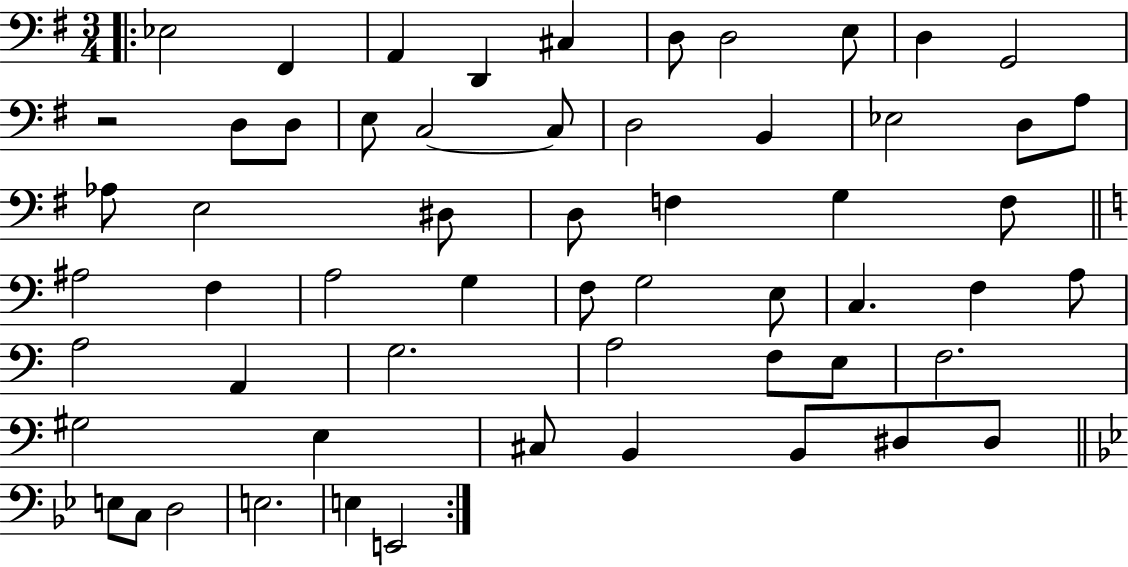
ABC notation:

X:1
T:
M:3/4
L:1/8
K:G clef=bass
|: _E,4 F,,2 | A,,2 D,,2 ^C,2 | D, D,4 E, | D,2 G,,4 |
z4 D, D, | E, C,4- C, | D,4 B,,2 | _E,4 D, A, |
_A, E,4 ^D, | D, =F,2 G,2 =F, ||
K:C clef=bass
^A,4 F,2 | A,4 G,2 | F, G,4 E, | C,3 F,2 A, |
A,4 A,,2 | G,6 | A,4 F, E, | F,6 |
^G,4 E,2 | ^C, B,,2 B,, ^D, ^D, ||
K:Bb clef=bass
=E, C, D,4 | =E,6 | =E,2 =E,,4 :|